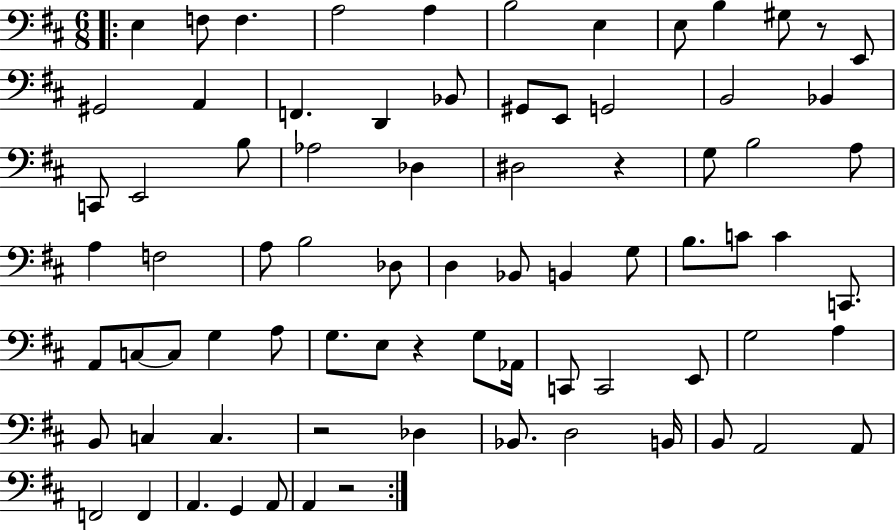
{
  \clef bass
  \numericTimeSignature
  \time 6/8
  \key d \major
  \repeat volta 2 { \bar ".|:" e4 f8 f4. | a2 a4 | b2 e4 | e8 b4 gis8 r8 e,8 | \break gis,2 a,4 | f,4. d,4 bes,8 | gis,8 e,8 g,2 | b,2 bes,4 | \break c,8 e,2 b8 | aes2 des4 | dis2 r4 | g8 b2 a8 | \break a4 f2 | a8 b2 des8 | d4 bes,8 b,4 g8 | b8. c'8 c'4 c,8. | \break a,8 c8~ c8 g4 a8 | g8. e8 r4 g8 aes,16 | c,8 c,2 e,8 | g2 a4 | \break b,8 c4 c4. | r2 des4 | bes,8. d2 b,16 | b,8 a,2 a,8 | \break f,2 f,4 | a,4. g,4 a,8 | a,4 r2 | }
}